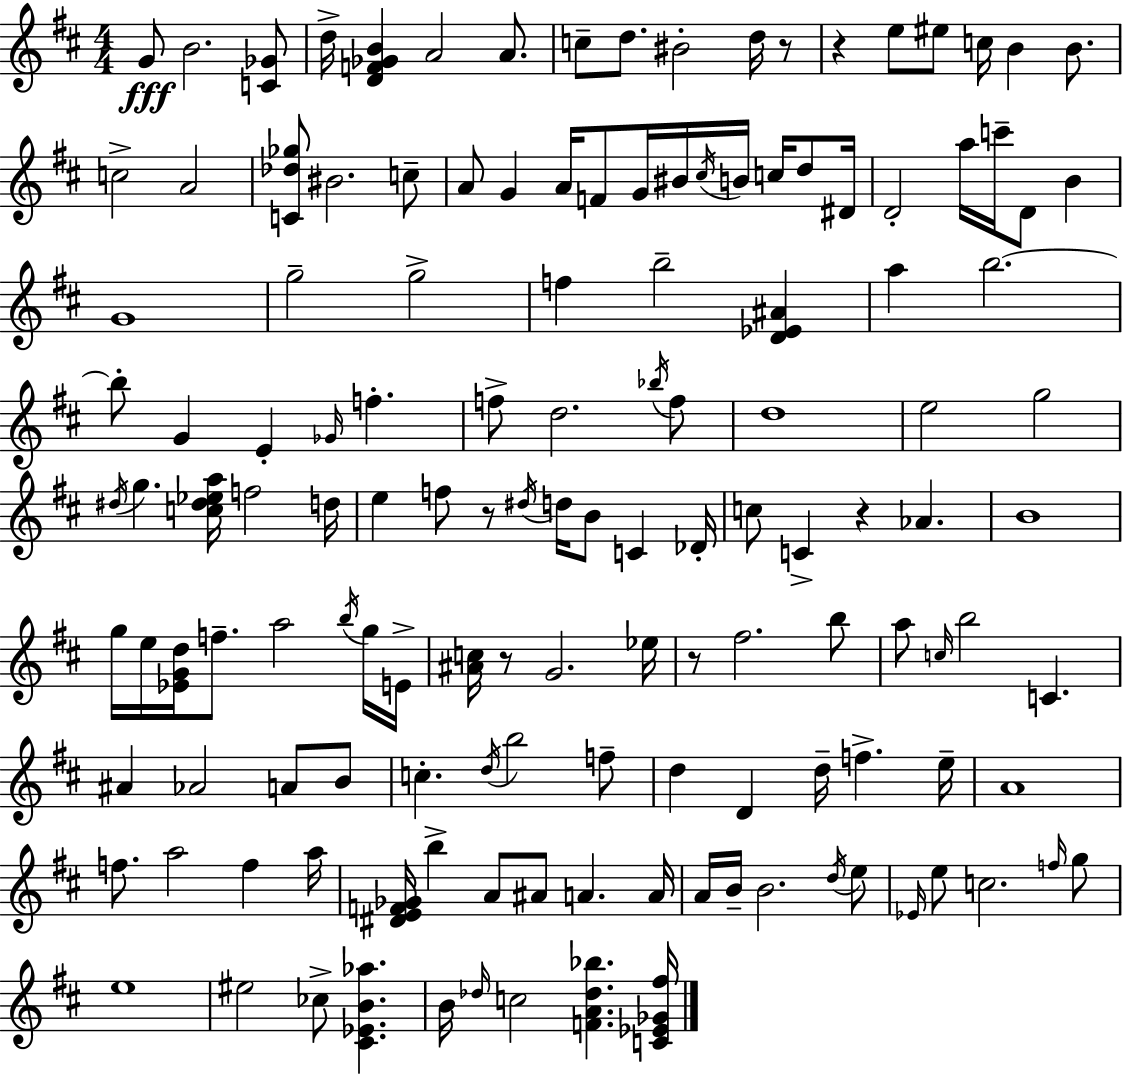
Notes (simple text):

G4/e B4/h. [C4,Gb4]/e D5/s [D4,F4,Gb4,B4]/q A4/h A4/e. C5/e D5/e. B#4/h D5/s R/e R/q E5/e E#5/e C5/s B4/q B4/e. C5/h A4/h [C4,Db5,Gb5]/e B#4/h. C5/e A4/e G4/q A4/s F4/e G4/s B#4/s {C#5/s} B4/s C5/s D5/e D#4/s D4/h A5/s C6/s D4/e B4/q G4/w G5/h G5/h F5/q B5/h [D4,Eb4,A#4]/q A5/q B5/h. B5/e G4/q E4/q {Gb4/s} F5/q. F5/e D5/h. {Bb5/s} F5/e D5/w E5/h G5/h {D#5/s} G5/q. [C5,D#5,Eb5,A5]/s F5/h D5/s E5/q F5/e R/e {D#5/s} D5/s B4/e C4/q Db4/s C5/e C4/q R/q Ab4/q. B4/w G5/s E5/s [Eb4,G4,D5]/s F5/e. A5/h {B5/s} G5/s E4/s [A#4,C5]/s R/e G4/h. Eb5/s R/e F#5/h. B5/e A5/e {C5/s} B5/h C4/q. A#4/q Ab4/h A4/e B4/e C5/q. {D5/s} B5/h F5/e D5/q D4/q D5/s F5/q. E5/s A4/w F5/e. A5/h F5/q A5/s [D#4,E4,F4,Gb4]/s B5/q A4/e A#4/e A4/q. A4/s A4/s B4/s B4/h. {D5/s} E5/e {Eb4/s} E5/e C5/h. {F5/s} G5/e E5/w E#5/h Cb5/e [C#4,Eb4,B4,Ab5]/q. B4/s {Db5/s} C5/h [F4,A4,Db5,Bb5]/q. [C4,Eb4,Gb4,F#5]/s